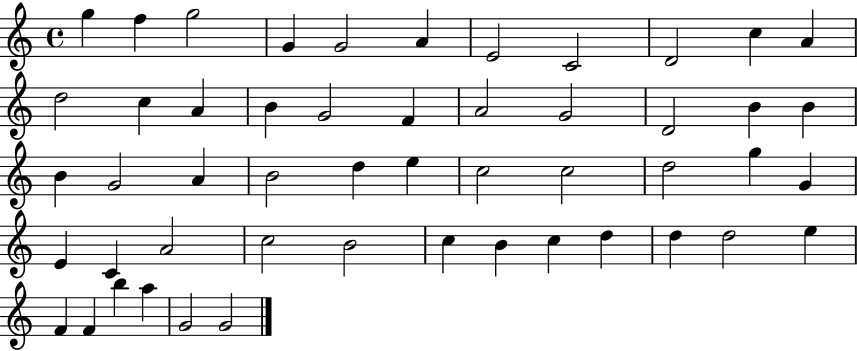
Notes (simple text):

G5/q F5/q G5/h G4/q G4/h A4/q E4/h C4/h D4/h C5/q A4/q D5/h C5/q A4/q B4/q G4/h F4/q A4/h G4/h D4/h B4/q B4/q B4/q G4/h A4/q B4/h D5/q E5/q C5/h C5/h D5/h G5/q G4/q E4/q C4/q A4/h C5/h B4/h C5/q B4/q C5/q D5/q D5/q D5/h E5/q F4/q F4/q B5/q A5/q G4/h G4/h